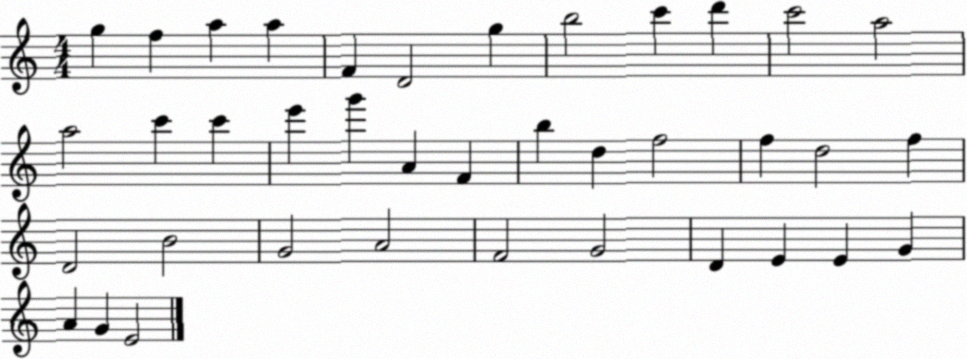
X:1
T:
M:4/4
L:1/8
K:C
g2 f2 a2 a2 | F2 D4 g2 | b4 c'2 d'2 | c'4 a4 |
a4 c'2 c'2 | e'2 g'2 A2 F2 | b2 d2 f4 | f2 d4 f2 |
D4 B4 | G4 A4 | F4 G4 | D2 E2 E2 G2 |
A2 G2 E4 |]